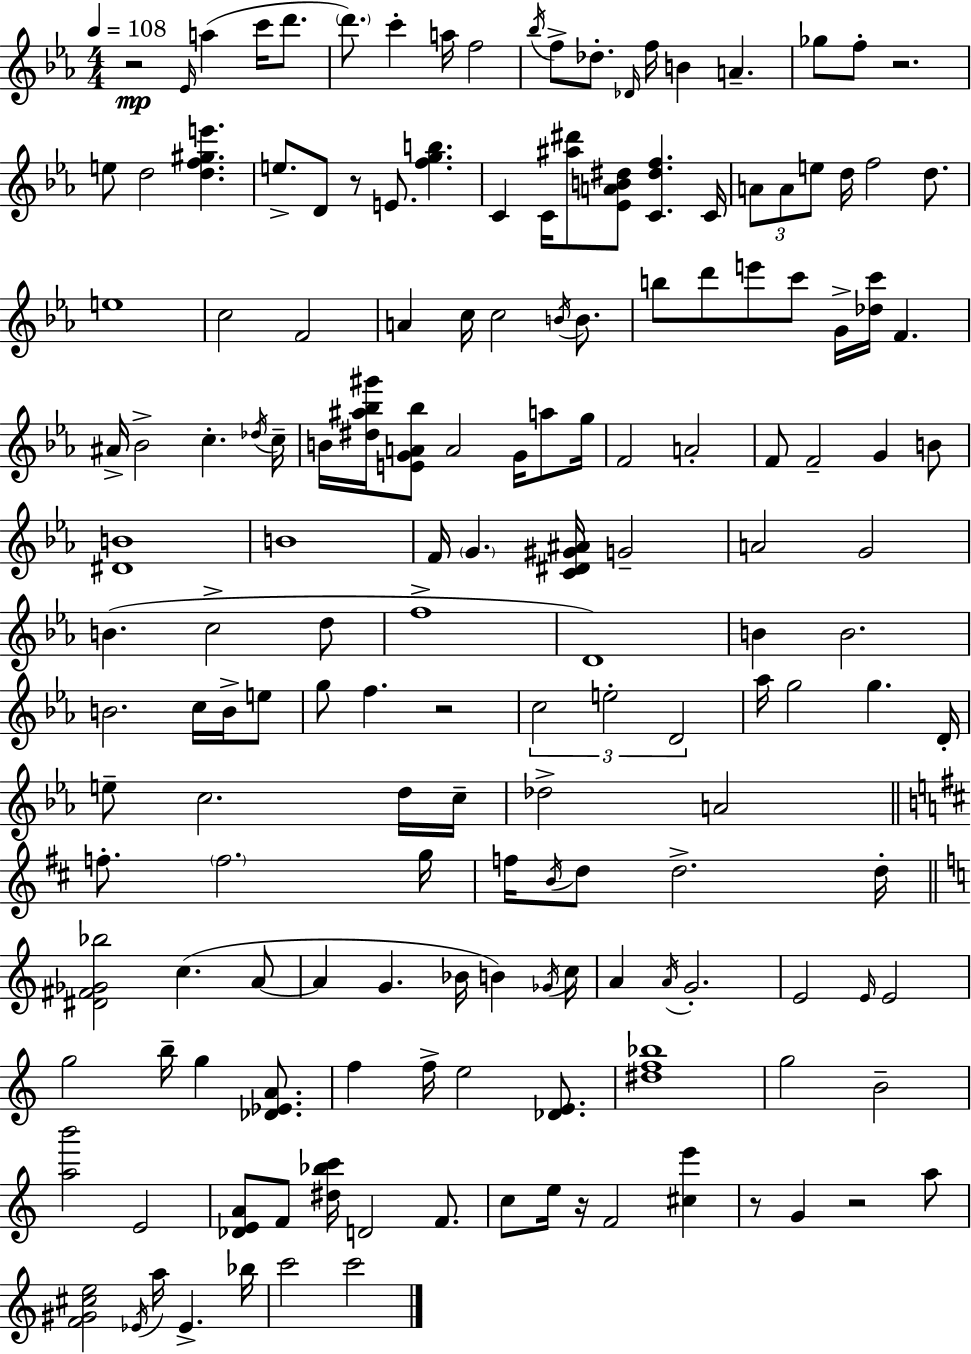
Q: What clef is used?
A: treble